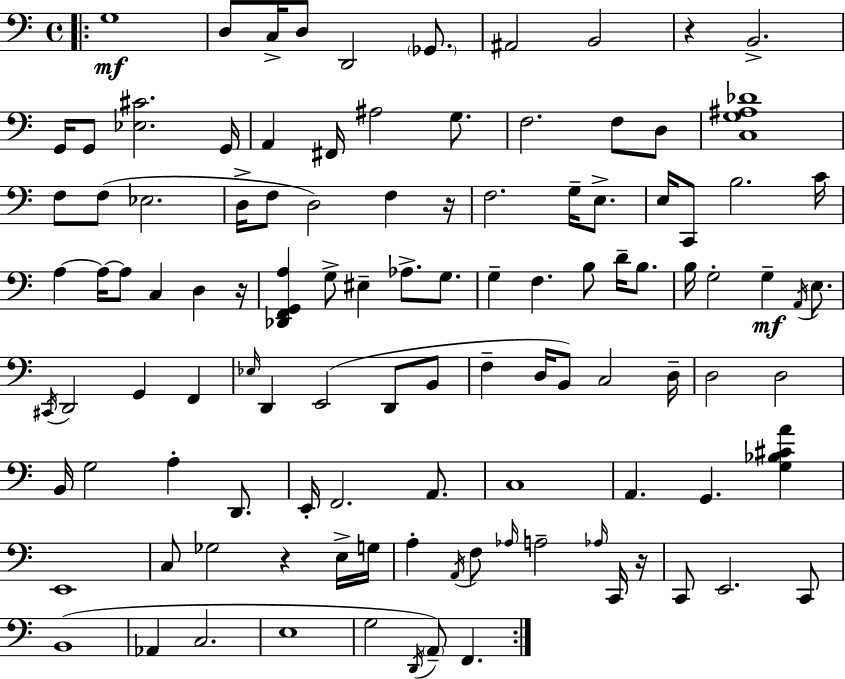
{
  \clef bass
  \time 4/4
  \defaultTimeSignature
  \key c \major
  \repeat volta 2 { \bar ".|:" g1\mf | d8 c16-> d8 d,2 \parenthesize ges,8. | ais,2 b,2 | r4 b,2.-> | \break g,16 g,8 <ees cis'>2. g,16 | a,4 fis,16 ais2 g8. | f2. f8 d8 | <c g ais des'>1 | \break f8 f8( ees2. | d16-> f8 d2) f4 r16 | f2. g16-- e8.-> | e16 c,8 b2. c'16 | \break a4~ a16~ a8 c4 d4 r16 | <des, f, g, a>4 g8-> eis4-- aes8.-> g8. | g4-- f4. b8 d'16-- b8. | b16 g2-. g4--\mf \acciaccatura { a,16 } e8. | \break \acciaccatura { cis,16 } d,2 g,4 f,4 | \grace { ees16 } d,4 e,2( d,8 b,8 | f4-- d16 b,8) c2 d16-- | d2 d2 | \break b,16 g2 a4-. d,8. | e,16-. f,2. a,8. | c1 | a,4. g,4. <g bes cis' a'>4 | \break e,1 | c8 ges2 r4 e16-> g16 | a4-. \acciaccatura { a,16 } f8 \grace { aes16 } a2-- \grace { aes16 } c,16 r16 | c,8 e,2. c,8 | \break b,1( | aes,4 c2. | e1 | g2 \acciaccatura { d,16 }) \parenthesize a,8-- f,4. | \break }
}